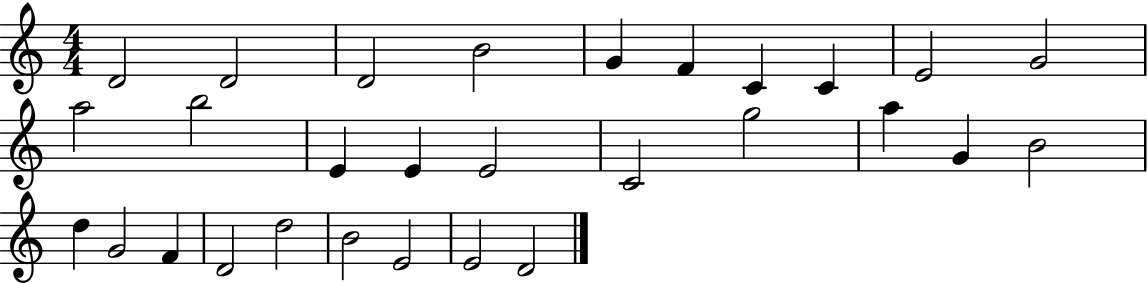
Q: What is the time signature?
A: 4/4